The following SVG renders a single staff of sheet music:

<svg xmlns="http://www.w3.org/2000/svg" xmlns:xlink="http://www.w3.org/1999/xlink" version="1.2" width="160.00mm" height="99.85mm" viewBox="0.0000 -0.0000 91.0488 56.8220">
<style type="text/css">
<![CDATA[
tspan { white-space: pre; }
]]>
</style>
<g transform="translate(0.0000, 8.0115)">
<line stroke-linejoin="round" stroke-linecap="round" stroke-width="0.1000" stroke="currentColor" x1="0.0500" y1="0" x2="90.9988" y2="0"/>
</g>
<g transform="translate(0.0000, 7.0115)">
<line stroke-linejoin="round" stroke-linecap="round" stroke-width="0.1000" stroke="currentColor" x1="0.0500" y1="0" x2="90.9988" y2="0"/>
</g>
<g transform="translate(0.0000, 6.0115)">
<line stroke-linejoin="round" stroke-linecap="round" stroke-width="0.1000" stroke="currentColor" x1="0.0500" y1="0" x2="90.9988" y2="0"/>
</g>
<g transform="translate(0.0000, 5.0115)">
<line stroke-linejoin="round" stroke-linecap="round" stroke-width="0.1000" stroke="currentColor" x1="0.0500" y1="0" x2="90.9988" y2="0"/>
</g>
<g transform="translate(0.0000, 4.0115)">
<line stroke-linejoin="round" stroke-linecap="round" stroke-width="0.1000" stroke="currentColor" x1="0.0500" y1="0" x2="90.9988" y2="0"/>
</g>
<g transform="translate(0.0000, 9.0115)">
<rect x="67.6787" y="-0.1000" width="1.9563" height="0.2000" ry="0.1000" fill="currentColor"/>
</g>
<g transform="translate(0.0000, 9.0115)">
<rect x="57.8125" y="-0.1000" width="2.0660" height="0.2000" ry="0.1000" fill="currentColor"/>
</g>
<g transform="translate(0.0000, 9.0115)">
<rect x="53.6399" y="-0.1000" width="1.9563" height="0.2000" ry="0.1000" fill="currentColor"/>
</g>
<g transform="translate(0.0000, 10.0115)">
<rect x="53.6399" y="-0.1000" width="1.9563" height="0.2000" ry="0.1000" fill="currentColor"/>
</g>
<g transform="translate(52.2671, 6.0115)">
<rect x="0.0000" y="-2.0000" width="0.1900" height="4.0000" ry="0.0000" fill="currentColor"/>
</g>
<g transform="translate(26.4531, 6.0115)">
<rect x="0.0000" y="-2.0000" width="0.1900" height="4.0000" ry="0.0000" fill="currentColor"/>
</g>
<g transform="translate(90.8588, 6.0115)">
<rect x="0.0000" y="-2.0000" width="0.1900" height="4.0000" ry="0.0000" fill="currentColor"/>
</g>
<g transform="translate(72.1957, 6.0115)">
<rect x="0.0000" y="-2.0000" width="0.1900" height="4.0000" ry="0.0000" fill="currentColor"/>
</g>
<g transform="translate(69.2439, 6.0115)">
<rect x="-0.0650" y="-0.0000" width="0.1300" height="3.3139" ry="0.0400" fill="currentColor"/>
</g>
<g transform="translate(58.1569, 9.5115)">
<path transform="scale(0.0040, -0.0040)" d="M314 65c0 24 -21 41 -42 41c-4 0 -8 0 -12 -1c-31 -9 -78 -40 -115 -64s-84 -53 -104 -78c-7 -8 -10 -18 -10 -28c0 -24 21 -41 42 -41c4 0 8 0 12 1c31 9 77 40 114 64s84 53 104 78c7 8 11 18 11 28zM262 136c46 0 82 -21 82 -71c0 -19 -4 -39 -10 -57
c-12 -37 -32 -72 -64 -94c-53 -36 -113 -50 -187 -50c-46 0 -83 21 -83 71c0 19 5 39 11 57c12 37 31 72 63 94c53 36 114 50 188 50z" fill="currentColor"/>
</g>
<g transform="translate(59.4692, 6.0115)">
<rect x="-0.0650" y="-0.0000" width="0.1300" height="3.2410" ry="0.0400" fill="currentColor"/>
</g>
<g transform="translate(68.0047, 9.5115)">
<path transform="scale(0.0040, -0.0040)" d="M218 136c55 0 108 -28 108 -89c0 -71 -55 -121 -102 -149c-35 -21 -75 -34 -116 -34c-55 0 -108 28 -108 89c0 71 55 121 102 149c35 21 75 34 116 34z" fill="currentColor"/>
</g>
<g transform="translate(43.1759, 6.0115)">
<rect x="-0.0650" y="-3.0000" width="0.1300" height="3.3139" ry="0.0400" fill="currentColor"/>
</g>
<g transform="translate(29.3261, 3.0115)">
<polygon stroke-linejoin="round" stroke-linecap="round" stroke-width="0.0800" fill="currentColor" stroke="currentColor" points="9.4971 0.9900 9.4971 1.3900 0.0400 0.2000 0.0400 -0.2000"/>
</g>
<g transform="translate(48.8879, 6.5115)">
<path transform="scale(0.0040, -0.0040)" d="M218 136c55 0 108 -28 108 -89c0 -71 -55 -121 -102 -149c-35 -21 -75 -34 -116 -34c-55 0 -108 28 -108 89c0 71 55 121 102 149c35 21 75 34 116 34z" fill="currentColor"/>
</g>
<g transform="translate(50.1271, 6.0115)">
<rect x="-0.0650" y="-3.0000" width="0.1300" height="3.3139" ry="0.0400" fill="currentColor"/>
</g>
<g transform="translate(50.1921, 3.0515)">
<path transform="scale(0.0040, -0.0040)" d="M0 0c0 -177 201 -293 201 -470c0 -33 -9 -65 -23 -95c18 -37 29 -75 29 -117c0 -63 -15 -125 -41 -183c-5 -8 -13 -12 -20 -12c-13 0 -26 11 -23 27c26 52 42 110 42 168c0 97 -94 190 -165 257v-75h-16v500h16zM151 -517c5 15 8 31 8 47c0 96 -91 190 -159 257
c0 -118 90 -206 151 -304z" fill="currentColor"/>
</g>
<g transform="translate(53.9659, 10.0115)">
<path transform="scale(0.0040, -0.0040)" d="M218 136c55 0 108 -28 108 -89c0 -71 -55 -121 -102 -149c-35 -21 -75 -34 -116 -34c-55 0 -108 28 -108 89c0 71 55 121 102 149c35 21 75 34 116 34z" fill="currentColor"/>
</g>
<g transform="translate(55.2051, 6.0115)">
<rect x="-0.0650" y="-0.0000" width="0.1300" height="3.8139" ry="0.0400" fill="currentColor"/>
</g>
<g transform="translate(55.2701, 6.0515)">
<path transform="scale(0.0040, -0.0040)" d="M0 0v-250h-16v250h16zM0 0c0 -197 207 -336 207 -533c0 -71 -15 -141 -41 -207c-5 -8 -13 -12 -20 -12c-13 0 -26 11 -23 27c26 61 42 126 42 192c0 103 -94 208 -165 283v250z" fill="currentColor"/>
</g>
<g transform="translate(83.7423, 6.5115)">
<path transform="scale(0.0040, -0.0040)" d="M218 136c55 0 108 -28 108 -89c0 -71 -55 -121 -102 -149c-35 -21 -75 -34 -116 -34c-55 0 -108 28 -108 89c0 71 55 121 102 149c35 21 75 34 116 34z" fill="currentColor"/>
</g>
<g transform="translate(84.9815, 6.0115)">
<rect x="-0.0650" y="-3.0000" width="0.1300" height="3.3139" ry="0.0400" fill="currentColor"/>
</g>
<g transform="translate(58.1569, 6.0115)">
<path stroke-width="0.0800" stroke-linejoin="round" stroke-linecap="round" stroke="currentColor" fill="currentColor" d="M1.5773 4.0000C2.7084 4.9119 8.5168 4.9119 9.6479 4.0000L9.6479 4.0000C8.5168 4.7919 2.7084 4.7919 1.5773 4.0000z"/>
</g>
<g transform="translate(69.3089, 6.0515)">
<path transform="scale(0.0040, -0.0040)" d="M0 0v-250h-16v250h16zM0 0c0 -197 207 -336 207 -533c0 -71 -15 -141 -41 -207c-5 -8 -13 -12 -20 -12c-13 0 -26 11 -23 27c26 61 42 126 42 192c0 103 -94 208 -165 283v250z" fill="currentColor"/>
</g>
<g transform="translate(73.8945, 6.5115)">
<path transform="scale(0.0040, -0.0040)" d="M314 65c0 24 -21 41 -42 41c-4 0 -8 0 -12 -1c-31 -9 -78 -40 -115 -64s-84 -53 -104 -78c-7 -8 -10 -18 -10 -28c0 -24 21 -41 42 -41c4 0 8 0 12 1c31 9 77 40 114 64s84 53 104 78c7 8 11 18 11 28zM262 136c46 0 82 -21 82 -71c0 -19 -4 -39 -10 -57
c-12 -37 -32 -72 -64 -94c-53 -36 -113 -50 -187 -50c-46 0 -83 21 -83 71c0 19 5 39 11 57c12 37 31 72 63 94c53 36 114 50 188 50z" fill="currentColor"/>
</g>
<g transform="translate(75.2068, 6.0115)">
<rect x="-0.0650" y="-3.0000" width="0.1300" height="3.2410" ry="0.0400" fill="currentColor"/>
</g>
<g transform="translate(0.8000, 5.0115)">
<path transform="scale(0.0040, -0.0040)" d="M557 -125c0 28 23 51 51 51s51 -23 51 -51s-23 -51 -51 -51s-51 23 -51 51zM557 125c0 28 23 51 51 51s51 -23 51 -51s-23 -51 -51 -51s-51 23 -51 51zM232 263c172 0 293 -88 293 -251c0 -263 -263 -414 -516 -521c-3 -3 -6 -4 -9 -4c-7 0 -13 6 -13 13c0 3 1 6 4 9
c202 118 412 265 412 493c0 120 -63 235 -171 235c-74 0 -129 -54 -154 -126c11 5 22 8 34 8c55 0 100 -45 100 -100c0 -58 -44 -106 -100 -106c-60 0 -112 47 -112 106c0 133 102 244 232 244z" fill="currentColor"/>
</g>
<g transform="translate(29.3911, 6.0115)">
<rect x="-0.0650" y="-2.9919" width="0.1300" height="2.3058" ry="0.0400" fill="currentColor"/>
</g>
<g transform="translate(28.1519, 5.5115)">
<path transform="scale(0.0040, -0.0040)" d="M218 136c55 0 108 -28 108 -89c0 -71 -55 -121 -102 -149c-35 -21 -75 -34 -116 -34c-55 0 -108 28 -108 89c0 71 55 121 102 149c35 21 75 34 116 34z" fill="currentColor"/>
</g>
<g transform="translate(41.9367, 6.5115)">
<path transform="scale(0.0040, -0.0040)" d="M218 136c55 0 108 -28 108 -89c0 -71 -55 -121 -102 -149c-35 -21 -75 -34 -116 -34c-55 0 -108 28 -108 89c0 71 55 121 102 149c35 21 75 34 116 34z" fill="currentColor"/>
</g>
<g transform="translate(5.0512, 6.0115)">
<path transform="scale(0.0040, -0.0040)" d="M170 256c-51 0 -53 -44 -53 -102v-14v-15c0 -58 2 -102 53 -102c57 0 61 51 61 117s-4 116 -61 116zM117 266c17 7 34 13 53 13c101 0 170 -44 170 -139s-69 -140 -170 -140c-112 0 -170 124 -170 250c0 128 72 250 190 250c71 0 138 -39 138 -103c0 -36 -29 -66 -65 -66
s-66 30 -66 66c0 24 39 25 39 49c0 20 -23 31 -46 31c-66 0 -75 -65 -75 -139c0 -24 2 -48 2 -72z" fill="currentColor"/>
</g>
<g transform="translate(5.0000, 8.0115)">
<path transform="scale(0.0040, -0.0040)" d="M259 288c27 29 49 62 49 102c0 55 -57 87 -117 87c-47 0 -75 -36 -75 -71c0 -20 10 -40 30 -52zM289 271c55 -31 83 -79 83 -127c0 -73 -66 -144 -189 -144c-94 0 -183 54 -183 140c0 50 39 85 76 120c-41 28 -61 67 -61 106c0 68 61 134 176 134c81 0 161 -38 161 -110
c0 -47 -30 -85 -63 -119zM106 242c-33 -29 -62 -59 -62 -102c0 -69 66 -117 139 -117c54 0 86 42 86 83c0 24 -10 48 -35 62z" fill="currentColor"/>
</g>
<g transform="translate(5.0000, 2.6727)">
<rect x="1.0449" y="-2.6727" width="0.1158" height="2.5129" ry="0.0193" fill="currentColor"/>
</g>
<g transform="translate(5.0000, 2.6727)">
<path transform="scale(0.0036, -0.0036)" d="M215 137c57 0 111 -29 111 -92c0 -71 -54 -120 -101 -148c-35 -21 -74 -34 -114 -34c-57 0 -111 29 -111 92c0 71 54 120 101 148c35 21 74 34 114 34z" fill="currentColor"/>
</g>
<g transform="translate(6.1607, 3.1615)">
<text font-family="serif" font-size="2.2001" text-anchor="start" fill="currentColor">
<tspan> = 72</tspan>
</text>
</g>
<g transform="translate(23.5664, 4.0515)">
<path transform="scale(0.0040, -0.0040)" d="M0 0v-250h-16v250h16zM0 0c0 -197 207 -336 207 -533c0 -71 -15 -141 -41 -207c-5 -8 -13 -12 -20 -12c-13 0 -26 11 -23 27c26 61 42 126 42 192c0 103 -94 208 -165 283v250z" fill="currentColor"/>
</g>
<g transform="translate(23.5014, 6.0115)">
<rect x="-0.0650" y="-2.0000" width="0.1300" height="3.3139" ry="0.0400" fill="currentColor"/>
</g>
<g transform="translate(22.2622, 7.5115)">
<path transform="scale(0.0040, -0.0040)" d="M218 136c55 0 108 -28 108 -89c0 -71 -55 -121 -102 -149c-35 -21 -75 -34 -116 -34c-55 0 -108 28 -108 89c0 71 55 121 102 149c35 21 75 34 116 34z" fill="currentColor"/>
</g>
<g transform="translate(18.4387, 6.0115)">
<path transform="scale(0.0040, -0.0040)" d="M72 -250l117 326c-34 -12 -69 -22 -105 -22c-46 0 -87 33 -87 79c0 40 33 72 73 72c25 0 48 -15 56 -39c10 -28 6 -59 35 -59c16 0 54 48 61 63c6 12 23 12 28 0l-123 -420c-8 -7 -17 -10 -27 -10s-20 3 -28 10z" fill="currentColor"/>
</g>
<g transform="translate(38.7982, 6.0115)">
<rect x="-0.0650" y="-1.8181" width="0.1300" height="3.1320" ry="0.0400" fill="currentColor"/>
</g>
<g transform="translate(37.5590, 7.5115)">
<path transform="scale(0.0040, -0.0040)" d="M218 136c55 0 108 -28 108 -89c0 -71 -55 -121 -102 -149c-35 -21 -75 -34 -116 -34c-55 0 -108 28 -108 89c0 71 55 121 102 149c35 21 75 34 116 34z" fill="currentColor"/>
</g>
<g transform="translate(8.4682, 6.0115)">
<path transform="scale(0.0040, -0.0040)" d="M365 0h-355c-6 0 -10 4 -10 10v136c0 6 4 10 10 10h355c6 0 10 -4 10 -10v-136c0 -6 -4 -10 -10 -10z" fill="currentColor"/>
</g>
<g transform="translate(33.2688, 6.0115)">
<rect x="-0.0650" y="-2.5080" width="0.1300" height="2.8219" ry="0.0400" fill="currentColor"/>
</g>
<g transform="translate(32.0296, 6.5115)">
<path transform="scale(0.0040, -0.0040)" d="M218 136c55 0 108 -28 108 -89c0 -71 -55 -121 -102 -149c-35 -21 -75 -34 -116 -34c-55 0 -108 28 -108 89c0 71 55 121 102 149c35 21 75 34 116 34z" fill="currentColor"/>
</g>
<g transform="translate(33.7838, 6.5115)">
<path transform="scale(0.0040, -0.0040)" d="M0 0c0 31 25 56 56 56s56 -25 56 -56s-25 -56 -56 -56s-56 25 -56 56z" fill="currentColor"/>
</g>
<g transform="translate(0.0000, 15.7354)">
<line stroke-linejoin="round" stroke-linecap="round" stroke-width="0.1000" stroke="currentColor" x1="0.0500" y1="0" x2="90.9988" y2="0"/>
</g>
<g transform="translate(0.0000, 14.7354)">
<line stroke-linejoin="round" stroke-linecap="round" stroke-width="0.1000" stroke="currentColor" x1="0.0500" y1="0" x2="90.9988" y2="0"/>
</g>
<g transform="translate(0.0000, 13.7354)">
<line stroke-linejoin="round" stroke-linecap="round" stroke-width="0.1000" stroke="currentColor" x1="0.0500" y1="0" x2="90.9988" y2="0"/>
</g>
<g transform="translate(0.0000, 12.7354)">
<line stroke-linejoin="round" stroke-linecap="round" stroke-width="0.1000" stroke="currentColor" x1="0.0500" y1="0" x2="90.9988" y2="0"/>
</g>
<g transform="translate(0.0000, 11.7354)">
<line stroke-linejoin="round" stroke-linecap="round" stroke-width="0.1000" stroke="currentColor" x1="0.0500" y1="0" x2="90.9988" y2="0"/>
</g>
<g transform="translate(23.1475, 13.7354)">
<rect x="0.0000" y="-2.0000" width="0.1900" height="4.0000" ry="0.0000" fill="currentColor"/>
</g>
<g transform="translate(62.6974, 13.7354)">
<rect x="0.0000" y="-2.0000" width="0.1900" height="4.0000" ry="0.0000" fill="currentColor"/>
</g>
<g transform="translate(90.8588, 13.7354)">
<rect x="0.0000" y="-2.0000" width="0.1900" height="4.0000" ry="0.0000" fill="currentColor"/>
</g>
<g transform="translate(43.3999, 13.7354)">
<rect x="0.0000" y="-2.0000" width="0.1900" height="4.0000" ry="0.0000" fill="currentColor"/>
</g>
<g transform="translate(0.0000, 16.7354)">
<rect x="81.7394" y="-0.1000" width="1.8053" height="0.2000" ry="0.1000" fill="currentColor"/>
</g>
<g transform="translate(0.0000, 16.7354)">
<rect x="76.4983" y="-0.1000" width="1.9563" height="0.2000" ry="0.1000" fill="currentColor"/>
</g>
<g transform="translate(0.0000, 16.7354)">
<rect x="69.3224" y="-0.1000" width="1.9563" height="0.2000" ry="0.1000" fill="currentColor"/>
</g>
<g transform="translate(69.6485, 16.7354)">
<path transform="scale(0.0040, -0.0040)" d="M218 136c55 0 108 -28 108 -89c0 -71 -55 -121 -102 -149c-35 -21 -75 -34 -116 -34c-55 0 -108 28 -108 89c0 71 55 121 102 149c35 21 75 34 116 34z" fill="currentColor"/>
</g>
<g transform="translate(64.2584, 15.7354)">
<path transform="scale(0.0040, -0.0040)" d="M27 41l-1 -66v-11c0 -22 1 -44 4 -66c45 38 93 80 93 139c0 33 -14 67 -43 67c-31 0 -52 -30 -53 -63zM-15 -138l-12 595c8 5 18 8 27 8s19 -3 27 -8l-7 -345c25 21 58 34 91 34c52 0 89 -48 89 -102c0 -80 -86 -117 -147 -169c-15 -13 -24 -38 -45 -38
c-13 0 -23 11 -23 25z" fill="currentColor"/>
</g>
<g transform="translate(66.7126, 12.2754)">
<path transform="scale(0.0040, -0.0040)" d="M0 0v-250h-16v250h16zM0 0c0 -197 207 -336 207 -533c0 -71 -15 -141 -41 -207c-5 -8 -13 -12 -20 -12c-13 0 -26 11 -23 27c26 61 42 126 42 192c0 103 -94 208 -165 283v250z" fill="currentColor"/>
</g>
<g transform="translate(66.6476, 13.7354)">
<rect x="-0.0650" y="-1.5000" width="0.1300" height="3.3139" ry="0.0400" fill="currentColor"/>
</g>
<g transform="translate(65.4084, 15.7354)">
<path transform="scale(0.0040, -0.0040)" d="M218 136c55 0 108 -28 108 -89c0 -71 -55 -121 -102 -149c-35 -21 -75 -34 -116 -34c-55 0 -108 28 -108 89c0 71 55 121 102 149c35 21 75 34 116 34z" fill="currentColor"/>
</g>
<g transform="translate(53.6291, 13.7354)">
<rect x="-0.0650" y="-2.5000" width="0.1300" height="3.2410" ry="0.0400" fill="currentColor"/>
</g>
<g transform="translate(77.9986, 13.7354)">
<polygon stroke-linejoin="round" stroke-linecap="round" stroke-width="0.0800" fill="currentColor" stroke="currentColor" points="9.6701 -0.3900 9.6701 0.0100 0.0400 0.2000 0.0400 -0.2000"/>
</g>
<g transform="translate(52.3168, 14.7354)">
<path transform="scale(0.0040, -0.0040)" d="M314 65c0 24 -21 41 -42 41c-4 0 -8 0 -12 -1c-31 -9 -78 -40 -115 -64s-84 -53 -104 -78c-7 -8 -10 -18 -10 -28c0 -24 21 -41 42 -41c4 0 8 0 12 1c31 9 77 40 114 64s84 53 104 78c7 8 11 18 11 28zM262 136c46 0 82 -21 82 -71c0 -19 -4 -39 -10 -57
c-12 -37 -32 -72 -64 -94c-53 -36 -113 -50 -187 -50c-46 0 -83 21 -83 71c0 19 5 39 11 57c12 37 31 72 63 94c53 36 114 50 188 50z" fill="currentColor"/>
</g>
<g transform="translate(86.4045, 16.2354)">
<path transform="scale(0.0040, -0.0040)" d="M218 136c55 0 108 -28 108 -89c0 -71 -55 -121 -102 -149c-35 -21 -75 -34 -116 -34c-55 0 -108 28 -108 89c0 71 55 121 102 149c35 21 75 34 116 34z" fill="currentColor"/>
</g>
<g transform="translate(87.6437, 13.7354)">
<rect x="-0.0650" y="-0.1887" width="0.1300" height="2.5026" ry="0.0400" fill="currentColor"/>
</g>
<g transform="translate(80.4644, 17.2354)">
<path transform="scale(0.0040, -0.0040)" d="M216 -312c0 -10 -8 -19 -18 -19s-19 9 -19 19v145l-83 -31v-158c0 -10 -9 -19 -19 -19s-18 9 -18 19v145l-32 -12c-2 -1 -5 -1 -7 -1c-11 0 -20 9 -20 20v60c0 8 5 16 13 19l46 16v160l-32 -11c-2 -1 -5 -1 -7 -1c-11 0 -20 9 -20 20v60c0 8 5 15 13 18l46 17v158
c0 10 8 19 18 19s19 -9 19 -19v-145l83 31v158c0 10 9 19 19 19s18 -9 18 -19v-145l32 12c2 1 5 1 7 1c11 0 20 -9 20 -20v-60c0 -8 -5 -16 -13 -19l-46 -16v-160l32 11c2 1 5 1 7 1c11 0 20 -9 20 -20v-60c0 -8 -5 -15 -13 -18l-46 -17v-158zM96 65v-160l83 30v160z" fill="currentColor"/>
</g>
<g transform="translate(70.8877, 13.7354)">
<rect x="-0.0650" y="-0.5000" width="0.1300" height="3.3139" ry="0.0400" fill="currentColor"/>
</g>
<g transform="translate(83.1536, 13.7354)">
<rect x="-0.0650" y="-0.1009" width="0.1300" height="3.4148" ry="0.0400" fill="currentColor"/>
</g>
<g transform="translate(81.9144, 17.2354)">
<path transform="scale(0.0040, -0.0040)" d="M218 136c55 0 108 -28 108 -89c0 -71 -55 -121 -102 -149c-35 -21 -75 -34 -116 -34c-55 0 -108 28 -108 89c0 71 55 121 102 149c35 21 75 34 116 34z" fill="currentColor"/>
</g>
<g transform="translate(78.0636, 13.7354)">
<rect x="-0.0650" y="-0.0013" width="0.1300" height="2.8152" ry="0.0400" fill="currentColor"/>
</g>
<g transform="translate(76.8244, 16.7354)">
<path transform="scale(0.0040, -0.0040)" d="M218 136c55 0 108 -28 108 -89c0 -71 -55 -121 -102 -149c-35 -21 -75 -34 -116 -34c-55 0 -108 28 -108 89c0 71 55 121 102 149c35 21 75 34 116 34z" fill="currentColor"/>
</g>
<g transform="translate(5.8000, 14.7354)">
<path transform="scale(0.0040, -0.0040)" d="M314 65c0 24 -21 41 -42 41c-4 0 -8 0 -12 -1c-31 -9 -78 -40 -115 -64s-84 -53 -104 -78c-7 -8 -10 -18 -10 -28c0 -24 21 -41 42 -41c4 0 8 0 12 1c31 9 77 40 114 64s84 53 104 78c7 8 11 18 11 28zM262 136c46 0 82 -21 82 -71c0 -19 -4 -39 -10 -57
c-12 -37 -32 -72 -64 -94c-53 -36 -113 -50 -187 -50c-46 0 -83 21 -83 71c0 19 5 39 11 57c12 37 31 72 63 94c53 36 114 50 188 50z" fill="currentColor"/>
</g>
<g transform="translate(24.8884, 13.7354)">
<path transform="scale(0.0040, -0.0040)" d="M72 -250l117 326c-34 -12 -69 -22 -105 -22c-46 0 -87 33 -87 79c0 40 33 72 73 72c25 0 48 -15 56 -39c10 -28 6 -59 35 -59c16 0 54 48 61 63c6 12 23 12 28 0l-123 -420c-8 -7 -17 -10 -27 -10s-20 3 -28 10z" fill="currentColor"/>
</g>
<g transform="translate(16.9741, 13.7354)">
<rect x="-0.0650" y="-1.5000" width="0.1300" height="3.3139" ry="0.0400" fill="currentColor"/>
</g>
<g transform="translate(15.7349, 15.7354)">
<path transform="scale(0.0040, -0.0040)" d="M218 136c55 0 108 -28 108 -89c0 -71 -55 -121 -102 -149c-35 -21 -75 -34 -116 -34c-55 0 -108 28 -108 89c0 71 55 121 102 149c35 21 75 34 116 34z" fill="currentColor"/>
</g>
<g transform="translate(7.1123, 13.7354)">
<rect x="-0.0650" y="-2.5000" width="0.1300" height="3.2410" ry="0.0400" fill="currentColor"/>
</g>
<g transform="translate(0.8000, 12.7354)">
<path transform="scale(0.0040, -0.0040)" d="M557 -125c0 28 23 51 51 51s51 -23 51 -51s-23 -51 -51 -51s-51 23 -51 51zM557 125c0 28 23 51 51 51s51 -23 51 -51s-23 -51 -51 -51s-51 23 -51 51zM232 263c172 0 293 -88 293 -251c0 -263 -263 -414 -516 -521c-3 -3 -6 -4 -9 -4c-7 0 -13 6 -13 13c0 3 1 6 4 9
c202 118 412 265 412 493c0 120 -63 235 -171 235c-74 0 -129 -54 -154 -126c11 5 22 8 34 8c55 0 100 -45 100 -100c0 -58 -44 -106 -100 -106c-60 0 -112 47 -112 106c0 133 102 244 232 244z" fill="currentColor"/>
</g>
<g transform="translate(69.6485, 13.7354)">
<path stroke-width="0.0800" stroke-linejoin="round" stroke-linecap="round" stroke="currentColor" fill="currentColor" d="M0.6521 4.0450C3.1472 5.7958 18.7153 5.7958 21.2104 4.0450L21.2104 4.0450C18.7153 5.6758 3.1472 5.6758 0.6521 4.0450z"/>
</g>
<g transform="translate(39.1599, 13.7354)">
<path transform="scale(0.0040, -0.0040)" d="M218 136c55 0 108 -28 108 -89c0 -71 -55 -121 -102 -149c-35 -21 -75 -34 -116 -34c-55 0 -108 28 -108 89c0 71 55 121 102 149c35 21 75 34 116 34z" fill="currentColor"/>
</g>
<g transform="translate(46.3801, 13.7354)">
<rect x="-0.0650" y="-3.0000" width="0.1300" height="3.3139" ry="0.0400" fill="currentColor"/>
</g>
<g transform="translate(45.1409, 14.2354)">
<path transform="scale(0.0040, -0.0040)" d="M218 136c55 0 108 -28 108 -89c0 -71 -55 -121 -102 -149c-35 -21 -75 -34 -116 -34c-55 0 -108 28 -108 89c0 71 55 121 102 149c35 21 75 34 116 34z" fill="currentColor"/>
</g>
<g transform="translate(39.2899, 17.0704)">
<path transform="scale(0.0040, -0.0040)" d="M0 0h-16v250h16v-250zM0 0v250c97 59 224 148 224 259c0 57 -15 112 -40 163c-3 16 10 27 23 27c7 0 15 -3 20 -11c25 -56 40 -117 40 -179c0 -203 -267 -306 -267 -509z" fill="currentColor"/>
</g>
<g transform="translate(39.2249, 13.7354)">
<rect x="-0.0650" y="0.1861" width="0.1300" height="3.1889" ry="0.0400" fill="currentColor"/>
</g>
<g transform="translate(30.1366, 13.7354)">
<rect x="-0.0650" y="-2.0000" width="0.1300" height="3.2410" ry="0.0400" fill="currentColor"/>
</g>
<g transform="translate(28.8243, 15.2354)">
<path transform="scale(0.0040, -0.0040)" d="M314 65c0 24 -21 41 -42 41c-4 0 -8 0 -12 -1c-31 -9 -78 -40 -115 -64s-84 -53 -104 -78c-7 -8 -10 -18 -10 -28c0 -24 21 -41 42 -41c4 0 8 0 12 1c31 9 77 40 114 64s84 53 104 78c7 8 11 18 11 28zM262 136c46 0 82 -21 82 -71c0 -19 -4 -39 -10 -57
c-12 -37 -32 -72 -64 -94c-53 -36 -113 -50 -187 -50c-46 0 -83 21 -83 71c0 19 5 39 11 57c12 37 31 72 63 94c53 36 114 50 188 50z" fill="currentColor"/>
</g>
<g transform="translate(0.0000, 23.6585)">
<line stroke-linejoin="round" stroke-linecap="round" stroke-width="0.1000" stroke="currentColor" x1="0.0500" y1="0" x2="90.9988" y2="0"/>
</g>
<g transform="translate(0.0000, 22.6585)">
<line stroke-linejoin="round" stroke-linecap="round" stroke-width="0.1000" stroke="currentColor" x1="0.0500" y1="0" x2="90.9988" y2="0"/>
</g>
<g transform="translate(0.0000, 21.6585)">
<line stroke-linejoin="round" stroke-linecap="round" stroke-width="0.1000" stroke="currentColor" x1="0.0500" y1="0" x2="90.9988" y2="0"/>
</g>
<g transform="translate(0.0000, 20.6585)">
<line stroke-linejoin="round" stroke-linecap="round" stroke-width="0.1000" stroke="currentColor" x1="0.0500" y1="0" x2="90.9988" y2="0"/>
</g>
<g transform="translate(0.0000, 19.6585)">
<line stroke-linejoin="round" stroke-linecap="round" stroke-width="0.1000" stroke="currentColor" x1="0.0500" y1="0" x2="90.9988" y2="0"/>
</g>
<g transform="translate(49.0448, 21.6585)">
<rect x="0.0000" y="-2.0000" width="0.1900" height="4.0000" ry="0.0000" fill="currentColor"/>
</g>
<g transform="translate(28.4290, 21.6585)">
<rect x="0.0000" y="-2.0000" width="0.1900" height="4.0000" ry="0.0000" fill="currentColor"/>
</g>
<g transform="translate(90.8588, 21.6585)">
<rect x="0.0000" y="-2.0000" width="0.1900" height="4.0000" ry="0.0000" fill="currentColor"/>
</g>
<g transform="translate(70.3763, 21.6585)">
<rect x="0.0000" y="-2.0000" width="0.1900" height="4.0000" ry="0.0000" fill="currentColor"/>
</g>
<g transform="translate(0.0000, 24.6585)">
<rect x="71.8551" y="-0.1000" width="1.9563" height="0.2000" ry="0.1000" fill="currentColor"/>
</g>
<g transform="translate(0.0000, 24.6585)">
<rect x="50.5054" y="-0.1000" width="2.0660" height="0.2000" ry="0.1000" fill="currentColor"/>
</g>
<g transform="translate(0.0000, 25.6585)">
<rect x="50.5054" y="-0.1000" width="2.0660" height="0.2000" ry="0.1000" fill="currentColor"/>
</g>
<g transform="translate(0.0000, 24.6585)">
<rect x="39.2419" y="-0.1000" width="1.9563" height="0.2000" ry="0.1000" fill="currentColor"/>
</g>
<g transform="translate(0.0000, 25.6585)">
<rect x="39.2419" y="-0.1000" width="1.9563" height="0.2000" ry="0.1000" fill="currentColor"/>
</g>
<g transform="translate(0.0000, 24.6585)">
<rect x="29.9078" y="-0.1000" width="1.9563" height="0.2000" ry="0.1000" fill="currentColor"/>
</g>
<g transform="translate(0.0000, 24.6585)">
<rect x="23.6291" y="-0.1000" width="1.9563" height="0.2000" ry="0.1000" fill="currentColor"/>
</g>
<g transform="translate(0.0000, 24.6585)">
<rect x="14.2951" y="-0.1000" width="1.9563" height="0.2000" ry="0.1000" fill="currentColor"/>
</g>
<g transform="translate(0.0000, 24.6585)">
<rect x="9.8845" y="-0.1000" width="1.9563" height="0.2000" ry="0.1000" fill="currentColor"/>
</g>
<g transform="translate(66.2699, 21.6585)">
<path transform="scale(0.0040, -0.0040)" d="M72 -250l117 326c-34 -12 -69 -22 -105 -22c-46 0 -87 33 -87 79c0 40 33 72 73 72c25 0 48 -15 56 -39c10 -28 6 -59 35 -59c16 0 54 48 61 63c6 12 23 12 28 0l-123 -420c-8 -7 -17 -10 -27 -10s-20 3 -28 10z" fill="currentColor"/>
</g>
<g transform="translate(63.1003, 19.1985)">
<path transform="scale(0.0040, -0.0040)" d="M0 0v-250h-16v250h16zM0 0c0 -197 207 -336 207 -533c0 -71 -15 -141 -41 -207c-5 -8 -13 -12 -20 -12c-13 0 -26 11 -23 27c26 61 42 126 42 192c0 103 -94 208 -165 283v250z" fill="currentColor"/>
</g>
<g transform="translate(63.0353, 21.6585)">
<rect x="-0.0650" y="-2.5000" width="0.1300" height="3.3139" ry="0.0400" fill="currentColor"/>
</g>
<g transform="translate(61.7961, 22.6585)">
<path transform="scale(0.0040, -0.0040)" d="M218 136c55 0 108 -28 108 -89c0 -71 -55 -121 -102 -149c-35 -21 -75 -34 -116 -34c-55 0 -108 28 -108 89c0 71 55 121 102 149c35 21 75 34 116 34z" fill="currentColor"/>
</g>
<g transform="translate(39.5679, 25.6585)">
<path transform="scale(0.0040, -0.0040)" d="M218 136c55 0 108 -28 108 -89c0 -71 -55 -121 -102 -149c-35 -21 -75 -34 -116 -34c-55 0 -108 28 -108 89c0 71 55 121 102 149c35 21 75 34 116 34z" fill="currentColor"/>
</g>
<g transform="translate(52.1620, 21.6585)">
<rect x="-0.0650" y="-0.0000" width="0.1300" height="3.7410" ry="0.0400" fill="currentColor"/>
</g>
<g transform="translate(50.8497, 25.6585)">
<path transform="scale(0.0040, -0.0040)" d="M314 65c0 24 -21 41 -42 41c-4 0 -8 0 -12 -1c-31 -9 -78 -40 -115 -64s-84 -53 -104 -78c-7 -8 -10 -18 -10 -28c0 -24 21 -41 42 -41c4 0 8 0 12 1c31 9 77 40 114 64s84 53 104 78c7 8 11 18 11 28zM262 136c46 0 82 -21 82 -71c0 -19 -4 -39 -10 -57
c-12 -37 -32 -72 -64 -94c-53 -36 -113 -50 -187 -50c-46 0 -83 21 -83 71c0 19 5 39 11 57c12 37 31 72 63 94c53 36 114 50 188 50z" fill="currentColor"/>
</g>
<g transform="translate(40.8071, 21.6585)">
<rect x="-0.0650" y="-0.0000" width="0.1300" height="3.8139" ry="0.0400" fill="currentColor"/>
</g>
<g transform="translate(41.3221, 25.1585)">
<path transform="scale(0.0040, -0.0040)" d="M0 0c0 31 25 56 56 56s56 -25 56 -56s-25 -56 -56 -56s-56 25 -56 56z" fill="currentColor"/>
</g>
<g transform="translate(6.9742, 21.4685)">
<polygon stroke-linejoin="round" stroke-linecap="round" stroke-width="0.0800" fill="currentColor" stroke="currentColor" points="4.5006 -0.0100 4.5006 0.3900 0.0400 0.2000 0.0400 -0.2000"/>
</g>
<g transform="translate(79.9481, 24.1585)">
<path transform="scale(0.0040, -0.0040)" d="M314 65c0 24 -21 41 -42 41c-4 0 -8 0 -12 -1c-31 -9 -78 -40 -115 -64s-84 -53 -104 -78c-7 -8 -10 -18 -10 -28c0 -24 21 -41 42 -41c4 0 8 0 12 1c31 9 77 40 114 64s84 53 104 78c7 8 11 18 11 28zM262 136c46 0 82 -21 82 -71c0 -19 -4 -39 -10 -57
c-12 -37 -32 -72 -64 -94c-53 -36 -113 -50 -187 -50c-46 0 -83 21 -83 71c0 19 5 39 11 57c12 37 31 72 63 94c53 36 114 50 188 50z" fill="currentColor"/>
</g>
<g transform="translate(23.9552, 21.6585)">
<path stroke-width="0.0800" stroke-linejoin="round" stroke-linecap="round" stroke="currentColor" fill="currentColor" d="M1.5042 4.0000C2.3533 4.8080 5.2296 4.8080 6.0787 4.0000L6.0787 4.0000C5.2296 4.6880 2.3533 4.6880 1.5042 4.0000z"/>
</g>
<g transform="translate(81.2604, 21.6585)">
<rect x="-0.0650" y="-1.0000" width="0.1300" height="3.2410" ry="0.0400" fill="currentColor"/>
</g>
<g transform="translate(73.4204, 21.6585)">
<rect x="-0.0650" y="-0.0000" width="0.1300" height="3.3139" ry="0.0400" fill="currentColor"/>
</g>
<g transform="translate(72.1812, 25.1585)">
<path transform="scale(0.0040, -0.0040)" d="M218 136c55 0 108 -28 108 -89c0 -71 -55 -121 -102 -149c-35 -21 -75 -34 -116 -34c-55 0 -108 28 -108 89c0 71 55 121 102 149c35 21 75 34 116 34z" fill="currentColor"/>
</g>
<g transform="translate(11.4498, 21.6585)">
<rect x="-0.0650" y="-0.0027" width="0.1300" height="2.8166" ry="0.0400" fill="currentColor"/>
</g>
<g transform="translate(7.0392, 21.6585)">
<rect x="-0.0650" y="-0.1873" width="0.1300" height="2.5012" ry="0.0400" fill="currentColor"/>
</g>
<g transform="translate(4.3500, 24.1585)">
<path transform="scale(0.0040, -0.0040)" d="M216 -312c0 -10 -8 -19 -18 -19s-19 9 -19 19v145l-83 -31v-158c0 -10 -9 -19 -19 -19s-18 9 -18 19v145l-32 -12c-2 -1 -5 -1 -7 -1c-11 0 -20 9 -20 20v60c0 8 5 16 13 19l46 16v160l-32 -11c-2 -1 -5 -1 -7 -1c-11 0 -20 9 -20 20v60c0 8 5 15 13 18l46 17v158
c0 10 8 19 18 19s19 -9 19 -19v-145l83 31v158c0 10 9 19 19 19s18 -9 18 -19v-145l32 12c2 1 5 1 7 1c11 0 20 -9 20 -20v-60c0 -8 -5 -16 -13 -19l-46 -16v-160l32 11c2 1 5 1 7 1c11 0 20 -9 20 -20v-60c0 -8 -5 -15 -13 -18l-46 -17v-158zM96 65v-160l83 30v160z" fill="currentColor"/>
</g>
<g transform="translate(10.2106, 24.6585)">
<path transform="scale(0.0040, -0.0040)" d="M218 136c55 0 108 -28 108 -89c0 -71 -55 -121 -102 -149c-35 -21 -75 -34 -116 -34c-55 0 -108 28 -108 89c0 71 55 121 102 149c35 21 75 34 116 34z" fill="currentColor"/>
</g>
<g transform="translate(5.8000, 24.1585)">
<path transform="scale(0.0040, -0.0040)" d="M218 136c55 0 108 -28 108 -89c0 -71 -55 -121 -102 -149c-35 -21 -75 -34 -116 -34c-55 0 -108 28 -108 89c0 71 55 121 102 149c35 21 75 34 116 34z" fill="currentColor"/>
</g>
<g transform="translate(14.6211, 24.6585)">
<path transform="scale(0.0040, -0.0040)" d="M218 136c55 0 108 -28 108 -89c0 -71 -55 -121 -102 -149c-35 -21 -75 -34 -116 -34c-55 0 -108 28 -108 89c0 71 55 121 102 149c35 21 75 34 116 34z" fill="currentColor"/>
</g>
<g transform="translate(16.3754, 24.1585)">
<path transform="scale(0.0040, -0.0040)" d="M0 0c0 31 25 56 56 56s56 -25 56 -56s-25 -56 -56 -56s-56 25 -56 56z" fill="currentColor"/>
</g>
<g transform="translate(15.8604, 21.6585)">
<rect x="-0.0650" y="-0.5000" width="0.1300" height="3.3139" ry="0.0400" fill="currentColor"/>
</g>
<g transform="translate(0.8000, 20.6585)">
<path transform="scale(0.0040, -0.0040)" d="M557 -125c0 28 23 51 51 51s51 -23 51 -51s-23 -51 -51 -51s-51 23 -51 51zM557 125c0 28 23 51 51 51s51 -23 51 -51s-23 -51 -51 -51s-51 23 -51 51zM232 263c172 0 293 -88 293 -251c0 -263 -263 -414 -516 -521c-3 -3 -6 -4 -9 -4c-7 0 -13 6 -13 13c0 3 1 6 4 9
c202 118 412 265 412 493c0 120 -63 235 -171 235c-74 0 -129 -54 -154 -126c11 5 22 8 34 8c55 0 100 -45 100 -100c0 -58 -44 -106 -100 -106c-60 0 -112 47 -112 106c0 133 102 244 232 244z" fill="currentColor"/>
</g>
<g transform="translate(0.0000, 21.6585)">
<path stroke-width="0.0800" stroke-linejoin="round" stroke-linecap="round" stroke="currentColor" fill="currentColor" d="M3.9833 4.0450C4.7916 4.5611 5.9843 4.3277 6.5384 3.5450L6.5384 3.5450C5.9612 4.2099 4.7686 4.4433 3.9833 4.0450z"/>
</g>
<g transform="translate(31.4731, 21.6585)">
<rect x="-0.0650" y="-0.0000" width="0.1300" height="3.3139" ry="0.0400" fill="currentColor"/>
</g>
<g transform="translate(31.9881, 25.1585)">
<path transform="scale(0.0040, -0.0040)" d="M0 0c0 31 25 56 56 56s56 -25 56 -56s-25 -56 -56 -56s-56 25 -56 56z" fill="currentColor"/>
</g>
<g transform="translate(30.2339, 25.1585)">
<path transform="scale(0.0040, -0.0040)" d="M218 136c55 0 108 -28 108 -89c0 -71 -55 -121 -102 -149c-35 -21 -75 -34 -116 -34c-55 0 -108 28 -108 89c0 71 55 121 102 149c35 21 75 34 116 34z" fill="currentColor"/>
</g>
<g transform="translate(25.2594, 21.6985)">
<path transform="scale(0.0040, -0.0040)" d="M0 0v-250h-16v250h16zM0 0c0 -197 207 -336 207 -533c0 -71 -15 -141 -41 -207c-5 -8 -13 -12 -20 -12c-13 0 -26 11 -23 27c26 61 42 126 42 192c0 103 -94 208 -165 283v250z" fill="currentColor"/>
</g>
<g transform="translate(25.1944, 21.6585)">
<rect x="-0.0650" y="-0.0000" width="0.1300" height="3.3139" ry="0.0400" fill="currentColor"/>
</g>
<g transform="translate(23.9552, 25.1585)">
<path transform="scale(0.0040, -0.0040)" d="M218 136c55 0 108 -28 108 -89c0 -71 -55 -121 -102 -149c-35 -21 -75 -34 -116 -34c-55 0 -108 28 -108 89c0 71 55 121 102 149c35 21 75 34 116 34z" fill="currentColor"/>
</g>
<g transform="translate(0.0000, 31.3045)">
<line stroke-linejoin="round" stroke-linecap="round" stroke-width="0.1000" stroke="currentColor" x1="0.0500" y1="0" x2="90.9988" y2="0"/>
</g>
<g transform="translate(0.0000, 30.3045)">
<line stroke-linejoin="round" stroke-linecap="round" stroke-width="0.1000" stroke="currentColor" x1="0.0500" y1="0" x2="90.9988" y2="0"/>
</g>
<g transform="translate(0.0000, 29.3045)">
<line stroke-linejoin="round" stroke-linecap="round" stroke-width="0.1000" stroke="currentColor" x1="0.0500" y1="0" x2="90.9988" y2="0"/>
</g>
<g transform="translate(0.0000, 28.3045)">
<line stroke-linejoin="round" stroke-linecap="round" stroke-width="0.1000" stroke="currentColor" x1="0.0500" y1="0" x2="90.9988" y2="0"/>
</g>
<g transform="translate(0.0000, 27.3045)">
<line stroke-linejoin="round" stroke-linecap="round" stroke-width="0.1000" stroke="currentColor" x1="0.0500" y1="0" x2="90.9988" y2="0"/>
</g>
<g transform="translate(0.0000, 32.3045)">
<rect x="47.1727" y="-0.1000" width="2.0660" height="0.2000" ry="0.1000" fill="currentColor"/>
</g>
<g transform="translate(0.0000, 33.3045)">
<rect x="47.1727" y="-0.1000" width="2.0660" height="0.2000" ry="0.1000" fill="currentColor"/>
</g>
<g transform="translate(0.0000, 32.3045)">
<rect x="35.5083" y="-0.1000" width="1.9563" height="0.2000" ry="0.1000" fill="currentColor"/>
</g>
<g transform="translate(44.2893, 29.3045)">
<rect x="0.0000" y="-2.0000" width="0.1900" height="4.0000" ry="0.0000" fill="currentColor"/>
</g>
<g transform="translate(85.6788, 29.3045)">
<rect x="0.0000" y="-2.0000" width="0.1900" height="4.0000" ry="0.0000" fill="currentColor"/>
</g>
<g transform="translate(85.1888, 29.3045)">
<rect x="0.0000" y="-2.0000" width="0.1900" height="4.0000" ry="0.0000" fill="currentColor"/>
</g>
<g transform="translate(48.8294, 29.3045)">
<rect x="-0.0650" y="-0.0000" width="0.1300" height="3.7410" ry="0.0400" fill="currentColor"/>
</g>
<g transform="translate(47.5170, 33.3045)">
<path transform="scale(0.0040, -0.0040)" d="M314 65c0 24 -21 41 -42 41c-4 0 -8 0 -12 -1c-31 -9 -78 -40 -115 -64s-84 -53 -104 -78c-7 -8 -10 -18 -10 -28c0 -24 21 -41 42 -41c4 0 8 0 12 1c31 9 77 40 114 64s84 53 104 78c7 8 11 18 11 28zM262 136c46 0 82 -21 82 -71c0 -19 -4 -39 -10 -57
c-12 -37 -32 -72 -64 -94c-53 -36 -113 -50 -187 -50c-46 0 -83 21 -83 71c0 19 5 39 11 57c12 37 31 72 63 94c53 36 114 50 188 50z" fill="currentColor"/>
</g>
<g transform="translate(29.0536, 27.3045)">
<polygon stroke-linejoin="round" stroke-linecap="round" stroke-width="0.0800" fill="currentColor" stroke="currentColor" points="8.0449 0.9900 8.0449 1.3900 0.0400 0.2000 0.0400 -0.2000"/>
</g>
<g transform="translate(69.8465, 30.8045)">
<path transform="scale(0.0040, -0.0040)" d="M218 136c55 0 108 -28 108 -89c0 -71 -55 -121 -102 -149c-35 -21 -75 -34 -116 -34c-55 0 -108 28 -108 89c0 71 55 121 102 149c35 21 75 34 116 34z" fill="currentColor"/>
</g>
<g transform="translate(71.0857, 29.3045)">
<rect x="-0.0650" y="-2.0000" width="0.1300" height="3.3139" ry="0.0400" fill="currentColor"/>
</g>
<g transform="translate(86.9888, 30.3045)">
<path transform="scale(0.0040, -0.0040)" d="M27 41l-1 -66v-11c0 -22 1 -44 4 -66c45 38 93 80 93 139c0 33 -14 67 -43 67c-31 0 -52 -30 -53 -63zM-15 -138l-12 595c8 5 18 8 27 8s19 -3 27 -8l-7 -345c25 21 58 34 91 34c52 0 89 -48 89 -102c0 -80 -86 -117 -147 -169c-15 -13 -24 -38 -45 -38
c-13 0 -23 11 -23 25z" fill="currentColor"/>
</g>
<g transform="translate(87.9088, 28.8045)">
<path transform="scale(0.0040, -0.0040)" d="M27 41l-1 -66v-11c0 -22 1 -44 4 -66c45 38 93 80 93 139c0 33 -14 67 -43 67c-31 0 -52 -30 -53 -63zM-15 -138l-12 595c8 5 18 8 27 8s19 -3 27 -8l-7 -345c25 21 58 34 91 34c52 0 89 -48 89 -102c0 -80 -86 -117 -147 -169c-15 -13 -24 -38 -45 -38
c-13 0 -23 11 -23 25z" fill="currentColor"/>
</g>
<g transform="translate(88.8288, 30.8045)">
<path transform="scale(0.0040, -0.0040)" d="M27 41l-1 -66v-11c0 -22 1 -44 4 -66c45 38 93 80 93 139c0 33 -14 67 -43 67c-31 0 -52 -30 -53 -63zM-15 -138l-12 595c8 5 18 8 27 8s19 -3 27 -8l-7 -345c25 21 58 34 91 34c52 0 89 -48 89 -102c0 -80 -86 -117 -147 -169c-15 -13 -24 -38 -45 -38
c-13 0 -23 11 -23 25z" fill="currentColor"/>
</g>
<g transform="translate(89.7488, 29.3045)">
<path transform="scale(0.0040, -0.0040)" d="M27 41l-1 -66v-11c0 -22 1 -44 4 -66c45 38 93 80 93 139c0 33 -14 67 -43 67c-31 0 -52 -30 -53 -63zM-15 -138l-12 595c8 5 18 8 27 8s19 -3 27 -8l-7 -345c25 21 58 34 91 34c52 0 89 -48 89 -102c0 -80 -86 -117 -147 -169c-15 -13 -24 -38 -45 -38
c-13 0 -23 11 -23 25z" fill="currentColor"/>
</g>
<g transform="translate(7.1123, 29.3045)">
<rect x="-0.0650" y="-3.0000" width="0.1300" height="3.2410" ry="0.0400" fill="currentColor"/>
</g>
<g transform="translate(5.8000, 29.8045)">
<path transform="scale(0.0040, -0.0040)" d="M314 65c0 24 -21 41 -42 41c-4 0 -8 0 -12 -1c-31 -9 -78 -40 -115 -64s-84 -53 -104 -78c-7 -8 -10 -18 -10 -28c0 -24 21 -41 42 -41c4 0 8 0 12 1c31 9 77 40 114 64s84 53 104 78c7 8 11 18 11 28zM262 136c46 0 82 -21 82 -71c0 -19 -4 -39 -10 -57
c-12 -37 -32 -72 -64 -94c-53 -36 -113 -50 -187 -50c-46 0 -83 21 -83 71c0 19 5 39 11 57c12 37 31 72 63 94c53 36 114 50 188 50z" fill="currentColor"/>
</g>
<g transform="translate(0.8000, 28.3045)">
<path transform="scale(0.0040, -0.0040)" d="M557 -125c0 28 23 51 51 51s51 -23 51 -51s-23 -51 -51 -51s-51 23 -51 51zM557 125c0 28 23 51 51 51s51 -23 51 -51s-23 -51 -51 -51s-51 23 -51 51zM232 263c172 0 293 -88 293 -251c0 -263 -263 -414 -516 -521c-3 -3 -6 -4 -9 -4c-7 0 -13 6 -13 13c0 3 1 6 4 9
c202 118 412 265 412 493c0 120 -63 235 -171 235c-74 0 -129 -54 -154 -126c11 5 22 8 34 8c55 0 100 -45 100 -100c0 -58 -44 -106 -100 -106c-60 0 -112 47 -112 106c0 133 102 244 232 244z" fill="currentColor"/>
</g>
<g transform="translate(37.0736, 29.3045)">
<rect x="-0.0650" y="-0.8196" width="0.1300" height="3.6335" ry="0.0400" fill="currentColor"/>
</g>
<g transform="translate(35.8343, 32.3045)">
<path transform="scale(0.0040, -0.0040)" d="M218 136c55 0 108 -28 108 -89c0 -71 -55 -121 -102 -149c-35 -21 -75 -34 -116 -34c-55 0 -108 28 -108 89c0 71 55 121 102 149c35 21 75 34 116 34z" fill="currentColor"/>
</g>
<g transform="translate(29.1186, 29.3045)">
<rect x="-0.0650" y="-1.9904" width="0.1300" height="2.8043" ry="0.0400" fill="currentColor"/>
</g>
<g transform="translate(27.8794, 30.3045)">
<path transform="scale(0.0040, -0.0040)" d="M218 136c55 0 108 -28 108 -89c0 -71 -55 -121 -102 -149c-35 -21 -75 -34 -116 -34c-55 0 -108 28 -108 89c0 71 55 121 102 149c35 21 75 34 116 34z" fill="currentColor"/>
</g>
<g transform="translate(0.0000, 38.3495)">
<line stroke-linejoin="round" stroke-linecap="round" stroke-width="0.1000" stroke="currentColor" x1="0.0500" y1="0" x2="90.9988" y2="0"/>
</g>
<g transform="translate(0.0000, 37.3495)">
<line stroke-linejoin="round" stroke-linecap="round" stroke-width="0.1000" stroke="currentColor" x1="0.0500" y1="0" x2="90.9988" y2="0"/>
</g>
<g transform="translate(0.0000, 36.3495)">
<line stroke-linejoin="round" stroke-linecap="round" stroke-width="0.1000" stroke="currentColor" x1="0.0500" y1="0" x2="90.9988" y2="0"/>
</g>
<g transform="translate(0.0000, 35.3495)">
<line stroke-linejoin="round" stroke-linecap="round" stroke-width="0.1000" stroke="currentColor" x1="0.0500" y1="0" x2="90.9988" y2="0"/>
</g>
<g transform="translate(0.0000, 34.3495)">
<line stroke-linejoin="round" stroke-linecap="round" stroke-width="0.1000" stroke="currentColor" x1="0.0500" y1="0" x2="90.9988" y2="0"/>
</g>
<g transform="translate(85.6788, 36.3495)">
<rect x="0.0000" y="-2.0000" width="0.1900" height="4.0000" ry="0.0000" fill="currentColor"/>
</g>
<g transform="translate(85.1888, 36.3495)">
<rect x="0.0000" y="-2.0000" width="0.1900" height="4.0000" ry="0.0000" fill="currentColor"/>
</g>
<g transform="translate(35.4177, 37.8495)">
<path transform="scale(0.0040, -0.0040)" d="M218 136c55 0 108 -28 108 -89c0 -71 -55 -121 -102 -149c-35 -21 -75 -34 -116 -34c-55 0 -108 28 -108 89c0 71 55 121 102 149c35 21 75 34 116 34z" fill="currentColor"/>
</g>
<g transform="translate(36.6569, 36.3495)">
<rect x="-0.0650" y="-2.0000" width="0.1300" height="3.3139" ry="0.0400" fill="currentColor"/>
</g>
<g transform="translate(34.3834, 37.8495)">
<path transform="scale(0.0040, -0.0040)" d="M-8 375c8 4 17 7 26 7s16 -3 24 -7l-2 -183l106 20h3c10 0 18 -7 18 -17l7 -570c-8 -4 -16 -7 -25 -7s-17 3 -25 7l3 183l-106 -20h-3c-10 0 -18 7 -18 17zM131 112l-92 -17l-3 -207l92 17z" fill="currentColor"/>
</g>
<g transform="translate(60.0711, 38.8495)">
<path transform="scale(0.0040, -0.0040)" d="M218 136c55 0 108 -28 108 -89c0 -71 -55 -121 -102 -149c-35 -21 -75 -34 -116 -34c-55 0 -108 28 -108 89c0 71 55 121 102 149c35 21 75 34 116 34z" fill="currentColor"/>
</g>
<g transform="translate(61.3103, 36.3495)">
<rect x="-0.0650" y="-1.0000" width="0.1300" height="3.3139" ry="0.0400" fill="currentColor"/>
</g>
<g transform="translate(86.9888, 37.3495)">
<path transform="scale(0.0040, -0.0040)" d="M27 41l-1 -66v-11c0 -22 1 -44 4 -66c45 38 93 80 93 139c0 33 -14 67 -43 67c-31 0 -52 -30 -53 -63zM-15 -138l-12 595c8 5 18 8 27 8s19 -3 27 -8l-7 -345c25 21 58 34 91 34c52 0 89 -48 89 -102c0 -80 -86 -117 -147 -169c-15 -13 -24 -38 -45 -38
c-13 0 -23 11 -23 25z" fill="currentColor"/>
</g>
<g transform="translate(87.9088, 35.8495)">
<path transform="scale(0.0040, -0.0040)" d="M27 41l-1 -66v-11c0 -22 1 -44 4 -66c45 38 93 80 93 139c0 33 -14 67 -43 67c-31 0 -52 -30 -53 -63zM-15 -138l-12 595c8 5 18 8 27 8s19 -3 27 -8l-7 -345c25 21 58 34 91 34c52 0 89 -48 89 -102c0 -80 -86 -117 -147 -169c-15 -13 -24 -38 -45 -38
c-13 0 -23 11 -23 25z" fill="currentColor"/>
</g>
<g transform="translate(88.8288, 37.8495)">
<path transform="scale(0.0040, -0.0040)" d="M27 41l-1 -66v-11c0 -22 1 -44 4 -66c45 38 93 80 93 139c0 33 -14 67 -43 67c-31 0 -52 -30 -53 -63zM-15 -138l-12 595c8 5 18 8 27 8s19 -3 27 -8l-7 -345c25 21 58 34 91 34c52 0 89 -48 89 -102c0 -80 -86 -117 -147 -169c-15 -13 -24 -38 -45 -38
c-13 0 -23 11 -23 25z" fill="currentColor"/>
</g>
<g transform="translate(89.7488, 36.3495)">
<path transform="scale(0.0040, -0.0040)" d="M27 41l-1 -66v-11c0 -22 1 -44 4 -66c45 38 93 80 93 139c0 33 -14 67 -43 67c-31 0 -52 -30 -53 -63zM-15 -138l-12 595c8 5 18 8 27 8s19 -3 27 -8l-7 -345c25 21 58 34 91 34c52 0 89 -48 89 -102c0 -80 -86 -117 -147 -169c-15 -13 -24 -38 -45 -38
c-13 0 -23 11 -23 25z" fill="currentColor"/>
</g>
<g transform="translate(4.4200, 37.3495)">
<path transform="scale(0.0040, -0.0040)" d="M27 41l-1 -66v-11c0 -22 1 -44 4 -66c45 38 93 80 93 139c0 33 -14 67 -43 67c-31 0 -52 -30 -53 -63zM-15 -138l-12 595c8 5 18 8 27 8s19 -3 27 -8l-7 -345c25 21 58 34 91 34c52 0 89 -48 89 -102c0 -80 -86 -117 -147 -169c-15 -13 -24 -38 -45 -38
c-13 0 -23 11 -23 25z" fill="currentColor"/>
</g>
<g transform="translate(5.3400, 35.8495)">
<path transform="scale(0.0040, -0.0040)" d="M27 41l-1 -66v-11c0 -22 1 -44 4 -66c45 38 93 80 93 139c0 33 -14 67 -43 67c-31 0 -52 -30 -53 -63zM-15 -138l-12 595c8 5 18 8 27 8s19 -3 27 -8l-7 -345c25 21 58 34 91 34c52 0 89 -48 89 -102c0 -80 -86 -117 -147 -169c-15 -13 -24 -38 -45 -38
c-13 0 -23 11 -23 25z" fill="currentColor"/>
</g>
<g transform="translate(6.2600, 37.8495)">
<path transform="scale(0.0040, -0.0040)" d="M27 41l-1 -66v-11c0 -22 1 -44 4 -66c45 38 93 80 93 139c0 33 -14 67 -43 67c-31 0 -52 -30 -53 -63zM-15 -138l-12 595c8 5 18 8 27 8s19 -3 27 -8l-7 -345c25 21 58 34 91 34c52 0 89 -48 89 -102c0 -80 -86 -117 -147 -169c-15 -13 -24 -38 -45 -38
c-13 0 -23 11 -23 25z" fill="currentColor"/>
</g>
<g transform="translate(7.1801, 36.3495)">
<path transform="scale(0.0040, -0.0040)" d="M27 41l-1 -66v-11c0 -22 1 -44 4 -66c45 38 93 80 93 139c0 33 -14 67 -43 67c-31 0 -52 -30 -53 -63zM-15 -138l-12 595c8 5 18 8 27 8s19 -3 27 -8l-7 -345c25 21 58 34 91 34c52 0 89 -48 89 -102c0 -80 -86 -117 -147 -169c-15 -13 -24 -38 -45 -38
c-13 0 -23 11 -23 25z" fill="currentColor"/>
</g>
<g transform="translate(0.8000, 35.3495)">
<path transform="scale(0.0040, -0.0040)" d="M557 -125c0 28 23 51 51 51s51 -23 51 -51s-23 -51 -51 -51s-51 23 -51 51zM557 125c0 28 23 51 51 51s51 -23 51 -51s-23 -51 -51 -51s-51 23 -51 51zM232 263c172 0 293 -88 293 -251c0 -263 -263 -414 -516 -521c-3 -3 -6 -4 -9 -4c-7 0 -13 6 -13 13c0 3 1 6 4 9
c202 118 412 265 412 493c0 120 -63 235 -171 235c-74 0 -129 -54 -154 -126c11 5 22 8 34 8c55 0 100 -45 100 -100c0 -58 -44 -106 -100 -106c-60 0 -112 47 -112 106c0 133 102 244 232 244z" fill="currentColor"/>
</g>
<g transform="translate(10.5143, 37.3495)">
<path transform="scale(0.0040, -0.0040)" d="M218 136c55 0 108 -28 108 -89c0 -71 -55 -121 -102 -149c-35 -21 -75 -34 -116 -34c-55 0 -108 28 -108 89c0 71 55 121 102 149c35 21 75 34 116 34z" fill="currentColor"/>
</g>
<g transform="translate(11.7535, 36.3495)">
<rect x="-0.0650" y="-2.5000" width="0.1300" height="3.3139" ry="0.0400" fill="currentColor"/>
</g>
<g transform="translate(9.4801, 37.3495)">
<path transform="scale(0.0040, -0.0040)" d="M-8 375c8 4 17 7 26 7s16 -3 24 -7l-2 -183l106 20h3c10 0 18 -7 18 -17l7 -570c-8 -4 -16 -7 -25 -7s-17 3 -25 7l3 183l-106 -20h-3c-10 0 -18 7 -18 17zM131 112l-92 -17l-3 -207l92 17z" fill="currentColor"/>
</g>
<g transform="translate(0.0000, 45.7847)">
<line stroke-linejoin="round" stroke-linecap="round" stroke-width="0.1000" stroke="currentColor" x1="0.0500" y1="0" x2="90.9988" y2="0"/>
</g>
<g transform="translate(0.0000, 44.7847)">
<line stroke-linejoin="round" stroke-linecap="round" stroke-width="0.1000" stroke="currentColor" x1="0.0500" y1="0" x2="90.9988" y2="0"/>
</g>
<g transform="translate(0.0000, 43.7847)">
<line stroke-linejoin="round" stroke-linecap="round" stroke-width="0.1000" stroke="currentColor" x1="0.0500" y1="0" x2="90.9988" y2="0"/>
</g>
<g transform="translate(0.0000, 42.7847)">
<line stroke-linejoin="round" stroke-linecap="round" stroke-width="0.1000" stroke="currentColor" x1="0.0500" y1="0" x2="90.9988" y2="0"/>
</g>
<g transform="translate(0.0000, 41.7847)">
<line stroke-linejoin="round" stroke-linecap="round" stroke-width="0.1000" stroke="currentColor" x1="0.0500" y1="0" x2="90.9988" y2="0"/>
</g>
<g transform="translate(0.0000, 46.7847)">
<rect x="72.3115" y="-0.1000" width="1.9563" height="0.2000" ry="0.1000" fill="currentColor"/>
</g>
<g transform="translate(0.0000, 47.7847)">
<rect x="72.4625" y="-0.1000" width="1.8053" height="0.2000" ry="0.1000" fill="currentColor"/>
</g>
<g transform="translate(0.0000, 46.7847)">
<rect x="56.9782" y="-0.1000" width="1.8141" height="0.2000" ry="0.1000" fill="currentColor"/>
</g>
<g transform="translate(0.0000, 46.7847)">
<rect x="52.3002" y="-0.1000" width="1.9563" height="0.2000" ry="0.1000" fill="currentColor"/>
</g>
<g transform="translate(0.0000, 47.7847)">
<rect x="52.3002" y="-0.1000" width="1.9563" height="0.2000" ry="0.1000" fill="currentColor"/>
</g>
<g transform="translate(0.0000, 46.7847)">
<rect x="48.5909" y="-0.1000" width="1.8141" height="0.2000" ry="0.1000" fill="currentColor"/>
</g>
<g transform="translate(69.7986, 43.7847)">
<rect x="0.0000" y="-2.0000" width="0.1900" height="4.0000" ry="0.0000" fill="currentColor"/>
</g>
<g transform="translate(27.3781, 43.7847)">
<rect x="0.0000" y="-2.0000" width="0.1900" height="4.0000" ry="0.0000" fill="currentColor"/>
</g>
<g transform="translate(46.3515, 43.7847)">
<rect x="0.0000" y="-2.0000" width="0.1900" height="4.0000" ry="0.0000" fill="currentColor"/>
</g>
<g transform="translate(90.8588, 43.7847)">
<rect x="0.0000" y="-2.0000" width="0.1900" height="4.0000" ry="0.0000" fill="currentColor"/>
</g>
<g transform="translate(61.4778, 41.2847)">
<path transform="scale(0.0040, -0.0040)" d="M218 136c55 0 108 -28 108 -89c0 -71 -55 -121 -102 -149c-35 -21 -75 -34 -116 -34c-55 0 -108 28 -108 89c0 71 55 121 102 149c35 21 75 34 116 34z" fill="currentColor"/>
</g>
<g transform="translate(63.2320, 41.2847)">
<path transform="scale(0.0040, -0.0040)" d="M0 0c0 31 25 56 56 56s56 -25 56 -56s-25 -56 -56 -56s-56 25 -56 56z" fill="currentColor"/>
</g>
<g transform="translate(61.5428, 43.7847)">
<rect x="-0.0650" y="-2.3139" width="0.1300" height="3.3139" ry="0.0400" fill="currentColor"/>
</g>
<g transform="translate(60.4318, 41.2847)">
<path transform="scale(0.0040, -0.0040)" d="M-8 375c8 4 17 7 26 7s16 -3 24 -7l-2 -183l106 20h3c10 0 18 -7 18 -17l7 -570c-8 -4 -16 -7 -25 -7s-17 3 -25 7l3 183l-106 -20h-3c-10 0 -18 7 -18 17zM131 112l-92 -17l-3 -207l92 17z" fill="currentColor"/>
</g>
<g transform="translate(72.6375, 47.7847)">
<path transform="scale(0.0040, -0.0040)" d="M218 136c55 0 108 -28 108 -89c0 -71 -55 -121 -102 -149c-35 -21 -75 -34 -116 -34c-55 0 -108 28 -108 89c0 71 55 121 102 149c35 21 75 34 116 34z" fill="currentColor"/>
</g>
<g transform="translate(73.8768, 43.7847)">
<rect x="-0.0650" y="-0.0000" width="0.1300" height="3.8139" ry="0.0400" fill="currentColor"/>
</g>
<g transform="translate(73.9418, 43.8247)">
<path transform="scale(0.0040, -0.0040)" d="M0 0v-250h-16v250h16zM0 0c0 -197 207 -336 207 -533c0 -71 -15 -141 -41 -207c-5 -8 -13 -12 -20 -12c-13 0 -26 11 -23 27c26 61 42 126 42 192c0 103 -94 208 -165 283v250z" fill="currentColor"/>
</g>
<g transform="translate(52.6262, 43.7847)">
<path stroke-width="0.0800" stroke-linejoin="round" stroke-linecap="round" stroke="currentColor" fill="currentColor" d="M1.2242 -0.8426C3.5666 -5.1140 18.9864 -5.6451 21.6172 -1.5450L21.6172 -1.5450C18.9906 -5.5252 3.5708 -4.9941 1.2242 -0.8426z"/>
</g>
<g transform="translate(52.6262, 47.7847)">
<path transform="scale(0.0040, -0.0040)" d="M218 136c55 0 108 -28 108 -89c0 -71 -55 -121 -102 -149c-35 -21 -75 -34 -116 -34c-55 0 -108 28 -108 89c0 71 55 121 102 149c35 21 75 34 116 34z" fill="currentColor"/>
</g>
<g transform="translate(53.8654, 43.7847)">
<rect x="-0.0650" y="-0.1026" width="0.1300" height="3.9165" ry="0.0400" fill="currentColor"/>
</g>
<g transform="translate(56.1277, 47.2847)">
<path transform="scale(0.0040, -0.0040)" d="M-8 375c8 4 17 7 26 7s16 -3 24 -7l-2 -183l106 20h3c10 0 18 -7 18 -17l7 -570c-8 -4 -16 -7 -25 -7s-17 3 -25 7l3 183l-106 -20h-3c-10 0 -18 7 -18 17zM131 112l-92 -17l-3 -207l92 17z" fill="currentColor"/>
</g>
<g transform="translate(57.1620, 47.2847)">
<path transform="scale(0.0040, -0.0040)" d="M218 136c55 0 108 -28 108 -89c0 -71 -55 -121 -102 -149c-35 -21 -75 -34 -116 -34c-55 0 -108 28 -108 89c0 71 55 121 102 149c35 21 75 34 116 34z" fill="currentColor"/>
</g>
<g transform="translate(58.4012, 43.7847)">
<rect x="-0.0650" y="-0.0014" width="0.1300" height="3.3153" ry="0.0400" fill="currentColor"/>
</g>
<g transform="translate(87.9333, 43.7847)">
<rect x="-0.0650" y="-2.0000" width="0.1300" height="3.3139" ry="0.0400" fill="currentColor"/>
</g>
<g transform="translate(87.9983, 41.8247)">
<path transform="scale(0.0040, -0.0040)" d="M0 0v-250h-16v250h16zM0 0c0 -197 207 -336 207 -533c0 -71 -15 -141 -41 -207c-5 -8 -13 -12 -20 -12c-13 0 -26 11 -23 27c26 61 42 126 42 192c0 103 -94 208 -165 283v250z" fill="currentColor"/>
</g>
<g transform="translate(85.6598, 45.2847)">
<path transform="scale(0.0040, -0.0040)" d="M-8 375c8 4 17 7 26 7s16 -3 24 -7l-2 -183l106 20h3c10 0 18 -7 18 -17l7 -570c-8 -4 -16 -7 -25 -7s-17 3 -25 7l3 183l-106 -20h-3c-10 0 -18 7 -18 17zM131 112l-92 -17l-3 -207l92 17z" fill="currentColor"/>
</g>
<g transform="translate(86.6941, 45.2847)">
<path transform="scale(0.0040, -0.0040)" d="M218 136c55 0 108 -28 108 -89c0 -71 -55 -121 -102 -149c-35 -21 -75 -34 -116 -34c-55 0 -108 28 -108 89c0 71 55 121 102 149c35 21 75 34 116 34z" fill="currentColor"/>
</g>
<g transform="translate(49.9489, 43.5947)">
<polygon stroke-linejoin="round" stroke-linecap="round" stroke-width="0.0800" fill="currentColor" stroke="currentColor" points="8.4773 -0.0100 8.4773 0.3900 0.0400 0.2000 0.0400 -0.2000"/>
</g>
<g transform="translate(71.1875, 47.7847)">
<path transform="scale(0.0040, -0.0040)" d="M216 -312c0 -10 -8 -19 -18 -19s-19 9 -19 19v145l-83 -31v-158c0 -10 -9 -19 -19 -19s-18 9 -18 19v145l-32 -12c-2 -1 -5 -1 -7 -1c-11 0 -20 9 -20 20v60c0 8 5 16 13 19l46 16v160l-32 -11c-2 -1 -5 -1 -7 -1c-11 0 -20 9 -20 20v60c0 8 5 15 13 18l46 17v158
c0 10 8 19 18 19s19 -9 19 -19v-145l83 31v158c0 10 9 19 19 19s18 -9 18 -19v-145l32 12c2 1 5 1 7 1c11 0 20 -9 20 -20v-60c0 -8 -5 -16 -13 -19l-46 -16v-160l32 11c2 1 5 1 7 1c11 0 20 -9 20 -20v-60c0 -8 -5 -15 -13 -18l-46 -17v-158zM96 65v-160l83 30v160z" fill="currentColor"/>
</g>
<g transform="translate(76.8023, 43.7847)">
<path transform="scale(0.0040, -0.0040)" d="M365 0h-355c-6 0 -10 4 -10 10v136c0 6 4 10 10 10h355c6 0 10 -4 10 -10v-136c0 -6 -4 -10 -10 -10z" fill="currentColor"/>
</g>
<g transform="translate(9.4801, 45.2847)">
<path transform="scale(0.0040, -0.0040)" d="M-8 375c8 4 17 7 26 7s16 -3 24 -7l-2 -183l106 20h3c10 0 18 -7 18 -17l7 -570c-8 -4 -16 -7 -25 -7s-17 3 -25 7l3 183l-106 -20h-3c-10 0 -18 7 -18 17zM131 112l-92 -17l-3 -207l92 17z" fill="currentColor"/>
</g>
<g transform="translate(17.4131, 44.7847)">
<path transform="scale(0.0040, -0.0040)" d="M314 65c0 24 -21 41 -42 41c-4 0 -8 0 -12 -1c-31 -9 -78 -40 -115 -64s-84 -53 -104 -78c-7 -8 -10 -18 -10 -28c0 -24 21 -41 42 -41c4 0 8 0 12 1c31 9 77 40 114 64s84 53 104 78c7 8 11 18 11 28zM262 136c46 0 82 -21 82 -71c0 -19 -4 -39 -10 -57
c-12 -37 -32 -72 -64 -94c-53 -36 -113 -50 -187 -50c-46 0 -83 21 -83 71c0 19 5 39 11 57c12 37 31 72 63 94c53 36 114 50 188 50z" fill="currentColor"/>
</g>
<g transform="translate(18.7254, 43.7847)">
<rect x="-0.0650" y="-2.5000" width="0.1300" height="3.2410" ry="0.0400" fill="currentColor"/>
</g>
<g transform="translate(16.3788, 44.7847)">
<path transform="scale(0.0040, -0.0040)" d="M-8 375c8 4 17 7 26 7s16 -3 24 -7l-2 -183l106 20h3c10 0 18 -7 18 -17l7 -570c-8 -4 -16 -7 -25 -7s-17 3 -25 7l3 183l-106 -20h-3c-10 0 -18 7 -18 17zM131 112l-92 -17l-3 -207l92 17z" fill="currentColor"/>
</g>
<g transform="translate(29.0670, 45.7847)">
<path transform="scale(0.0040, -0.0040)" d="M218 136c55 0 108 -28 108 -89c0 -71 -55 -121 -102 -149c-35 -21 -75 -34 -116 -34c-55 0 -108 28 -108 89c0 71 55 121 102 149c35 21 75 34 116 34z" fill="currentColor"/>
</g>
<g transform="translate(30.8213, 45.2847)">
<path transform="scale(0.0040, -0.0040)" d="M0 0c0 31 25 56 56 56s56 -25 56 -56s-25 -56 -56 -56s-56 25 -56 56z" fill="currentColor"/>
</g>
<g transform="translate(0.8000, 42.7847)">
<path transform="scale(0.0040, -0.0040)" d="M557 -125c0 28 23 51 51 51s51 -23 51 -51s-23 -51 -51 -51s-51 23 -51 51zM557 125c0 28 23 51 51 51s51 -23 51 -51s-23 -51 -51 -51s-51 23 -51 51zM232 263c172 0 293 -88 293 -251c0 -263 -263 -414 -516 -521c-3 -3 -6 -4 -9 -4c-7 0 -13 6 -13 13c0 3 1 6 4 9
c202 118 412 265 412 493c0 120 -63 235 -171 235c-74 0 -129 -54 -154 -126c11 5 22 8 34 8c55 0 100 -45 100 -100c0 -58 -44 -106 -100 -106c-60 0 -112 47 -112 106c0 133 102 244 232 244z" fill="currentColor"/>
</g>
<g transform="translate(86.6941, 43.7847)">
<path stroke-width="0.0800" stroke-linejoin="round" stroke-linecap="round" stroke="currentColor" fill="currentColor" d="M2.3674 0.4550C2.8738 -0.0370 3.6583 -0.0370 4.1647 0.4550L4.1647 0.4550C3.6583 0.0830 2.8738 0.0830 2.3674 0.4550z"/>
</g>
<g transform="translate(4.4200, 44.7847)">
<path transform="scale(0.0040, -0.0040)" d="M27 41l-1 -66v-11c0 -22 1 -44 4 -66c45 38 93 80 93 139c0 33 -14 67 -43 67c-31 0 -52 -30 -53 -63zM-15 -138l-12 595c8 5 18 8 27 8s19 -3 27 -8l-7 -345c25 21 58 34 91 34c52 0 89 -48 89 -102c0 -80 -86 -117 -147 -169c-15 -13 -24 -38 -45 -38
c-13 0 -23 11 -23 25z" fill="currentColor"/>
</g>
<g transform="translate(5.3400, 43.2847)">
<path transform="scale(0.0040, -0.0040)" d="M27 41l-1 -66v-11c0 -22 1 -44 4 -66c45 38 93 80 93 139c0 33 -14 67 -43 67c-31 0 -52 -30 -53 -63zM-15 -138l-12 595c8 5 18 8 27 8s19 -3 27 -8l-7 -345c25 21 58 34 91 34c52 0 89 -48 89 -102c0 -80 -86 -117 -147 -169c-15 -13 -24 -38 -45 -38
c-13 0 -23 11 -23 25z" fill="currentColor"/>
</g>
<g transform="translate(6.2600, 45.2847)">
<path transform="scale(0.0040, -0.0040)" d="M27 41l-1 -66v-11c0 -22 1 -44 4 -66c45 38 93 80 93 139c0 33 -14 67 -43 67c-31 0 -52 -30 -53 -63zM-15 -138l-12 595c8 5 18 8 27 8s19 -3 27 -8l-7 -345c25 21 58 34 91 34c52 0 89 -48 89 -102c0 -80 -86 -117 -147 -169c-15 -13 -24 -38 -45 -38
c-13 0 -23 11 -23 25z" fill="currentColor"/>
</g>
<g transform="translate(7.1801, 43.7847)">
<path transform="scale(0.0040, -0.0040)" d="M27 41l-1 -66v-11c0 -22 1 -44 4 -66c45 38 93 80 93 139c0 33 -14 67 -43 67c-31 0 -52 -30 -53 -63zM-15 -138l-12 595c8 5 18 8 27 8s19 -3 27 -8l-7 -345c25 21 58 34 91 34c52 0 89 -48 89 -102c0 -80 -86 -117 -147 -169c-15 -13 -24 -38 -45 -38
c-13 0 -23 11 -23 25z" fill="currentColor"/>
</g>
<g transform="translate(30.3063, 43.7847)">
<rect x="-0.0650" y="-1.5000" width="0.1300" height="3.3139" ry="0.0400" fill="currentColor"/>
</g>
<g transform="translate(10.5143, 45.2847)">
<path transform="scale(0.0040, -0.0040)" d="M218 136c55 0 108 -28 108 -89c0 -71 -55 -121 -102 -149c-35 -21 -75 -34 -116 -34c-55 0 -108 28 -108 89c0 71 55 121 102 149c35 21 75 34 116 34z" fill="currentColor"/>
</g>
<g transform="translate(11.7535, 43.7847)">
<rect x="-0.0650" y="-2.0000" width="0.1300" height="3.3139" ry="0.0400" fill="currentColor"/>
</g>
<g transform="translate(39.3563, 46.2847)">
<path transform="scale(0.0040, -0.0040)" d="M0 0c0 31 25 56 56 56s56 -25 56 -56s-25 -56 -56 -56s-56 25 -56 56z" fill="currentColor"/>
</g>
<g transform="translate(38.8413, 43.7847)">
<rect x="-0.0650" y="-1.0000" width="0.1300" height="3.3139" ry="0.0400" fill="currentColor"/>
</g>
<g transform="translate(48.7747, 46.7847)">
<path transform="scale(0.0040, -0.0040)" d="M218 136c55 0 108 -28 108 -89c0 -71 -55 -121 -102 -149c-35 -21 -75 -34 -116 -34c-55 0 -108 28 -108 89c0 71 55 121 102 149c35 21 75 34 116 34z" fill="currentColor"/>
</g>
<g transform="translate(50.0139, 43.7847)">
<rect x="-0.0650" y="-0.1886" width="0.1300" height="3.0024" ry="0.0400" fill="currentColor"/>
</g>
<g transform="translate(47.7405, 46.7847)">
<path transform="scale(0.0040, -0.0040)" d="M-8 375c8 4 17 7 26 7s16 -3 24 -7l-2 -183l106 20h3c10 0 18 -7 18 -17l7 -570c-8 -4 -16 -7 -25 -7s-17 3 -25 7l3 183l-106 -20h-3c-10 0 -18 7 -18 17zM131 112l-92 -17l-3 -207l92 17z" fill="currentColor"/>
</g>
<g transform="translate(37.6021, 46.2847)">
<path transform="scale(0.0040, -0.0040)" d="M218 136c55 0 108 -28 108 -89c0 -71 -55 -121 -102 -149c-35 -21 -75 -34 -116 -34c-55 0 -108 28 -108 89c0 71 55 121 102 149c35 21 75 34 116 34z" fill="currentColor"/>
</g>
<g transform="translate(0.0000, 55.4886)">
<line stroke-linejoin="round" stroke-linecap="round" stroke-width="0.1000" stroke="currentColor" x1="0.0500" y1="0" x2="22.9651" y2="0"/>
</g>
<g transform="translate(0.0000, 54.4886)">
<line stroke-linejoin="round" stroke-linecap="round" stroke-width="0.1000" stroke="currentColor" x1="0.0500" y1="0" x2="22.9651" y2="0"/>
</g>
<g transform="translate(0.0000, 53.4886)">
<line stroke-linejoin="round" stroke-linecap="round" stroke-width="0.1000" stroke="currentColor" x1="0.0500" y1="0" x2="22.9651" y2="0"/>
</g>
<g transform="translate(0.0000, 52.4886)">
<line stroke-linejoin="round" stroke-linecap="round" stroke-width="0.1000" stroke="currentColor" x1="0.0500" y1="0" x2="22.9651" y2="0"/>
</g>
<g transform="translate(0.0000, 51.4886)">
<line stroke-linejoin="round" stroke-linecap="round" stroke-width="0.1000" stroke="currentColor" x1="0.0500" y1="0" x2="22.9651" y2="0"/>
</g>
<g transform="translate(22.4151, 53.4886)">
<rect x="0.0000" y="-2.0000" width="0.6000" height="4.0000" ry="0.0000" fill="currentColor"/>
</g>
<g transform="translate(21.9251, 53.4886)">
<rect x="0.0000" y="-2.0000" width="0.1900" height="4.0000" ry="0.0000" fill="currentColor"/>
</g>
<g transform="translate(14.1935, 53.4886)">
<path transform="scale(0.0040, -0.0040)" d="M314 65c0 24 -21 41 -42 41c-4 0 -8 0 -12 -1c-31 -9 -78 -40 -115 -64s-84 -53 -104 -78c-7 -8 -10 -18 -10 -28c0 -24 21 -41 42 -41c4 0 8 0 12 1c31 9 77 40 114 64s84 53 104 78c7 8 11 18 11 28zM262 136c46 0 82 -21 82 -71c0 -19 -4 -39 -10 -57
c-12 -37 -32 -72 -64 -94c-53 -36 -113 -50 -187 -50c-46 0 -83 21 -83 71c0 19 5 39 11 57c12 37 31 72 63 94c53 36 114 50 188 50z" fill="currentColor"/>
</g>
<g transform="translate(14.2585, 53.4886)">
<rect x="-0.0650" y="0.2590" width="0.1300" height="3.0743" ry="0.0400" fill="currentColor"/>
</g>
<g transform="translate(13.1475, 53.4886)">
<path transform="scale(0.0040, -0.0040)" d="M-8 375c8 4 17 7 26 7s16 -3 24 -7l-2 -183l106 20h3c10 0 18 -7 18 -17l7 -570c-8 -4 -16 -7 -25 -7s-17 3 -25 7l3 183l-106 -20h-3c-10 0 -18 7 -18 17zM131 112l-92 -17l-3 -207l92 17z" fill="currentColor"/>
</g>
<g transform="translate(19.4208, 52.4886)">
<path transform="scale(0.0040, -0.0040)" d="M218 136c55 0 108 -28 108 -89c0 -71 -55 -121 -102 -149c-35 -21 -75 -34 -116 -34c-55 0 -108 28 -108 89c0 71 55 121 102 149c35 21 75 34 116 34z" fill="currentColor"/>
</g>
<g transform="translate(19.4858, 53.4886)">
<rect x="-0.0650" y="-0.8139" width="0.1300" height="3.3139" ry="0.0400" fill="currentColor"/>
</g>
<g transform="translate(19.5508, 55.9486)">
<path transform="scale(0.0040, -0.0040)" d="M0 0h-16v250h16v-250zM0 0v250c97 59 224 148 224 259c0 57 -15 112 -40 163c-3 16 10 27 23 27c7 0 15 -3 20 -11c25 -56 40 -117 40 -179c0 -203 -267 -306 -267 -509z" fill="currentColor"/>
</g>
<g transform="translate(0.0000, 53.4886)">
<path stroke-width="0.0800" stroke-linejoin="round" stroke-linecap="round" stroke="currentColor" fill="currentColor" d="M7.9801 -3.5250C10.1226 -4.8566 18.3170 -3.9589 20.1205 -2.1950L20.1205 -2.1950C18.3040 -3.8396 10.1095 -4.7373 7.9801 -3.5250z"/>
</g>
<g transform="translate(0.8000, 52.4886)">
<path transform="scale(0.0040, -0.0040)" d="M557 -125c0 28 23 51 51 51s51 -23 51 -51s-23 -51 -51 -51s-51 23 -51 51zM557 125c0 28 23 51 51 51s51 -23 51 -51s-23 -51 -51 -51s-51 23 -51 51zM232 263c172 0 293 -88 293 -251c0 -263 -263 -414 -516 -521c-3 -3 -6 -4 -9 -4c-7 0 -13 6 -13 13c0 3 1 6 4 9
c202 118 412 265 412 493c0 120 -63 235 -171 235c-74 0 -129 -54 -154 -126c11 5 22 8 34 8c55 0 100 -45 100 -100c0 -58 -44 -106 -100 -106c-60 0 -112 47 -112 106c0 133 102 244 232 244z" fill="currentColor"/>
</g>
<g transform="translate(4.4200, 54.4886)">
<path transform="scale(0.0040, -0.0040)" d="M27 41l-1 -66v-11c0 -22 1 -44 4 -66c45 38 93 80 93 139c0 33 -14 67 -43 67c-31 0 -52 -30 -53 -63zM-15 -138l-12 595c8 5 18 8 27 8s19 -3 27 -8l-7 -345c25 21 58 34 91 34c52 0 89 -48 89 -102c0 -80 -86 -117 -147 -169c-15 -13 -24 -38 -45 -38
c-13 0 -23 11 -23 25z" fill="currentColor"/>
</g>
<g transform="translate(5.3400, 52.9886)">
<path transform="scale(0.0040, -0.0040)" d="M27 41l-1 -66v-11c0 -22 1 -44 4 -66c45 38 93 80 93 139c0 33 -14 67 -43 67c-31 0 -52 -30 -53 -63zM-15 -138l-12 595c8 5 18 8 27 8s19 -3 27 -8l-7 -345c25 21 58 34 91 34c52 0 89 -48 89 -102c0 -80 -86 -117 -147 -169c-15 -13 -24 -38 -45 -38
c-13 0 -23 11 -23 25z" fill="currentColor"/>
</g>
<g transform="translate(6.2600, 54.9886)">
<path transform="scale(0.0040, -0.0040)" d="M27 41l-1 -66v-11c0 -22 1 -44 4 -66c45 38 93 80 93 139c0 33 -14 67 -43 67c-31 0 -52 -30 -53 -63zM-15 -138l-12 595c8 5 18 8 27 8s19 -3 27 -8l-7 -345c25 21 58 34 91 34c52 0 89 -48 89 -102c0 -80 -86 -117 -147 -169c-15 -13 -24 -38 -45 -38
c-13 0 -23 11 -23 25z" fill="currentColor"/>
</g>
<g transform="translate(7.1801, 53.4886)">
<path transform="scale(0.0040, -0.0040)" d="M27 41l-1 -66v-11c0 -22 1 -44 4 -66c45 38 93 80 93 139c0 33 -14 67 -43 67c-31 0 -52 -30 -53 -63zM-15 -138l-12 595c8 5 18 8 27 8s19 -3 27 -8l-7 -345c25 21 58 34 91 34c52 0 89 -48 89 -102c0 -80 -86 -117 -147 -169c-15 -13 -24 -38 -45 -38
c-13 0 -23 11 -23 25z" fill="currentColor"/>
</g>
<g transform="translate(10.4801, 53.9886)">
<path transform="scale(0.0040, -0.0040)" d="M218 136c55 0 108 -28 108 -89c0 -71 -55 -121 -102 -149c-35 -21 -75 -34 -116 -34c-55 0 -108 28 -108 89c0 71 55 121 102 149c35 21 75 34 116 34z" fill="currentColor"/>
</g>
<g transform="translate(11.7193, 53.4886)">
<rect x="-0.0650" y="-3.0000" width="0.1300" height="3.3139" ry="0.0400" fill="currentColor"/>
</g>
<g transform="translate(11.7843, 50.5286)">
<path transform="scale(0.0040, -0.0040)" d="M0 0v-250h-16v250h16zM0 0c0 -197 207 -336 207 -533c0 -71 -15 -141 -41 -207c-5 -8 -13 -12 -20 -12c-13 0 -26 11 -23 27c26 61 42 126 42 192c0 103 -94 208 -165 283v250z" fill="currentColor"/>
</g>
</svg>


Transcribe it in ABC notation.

X:1
T:
M:6/8
L:1/8
Q:1/4=72
K:C clef=bass
z4 z A,, | E, C,3/2 A,, C,2 C,/2 | C,, D,,4- D,, | C,4 C,2 |
B,,4 G,,2 | z A,,4 D, | C,2 B,,4 | _G,, (E,,2 E,, ^D,, F,, |
^F,,) E,, E,,3 D,,- | D,,3 C,,3 | C,,4 B,, z | D,,2 F,,4 |
C,4 B,, E,, | C,,4 A,,2 ||
K:Fm clef=bass
=B,,2 =A,,2 F,,2 ||
K:Fm clef=bass
=A,,2 =B,,4 | G,,3 F,,3 | =E,, (C,, =D,, =B,3 | ^C,,) z4 (=A,, |
C, =D,4 F,) |]